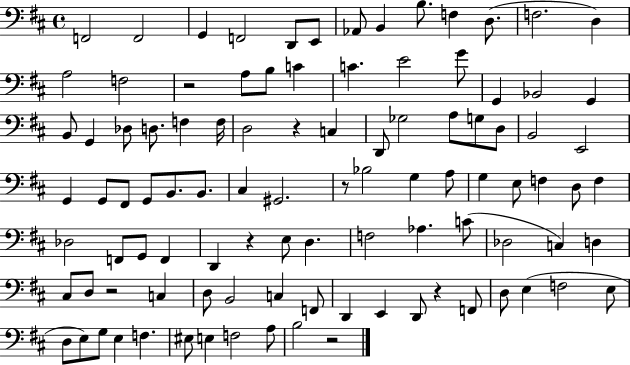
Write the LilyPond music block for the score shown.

{
  \clef bass
  \time 4/4
  \defaultTimeSignature
  \key d \major
  f,2 f,2 | g,4 f,2 d,8 e,8 | aes,8 b,4 b8. f4 d8.( | f2. d4) | \break a2 f2 | r2 a8 b8 c'4 | c'4. e'2 g'8 | g,4 bes,2 g,4 | \break b,8 g,4 des8 d8. f4 f16 | d2 r4 c4 | d,8 ges2 a8 g8 d8 | b,2 e,2 | \break g,4 g,8 fis,8 g,8 b,8. b,8. | cis4 gis,2. | r8 bes2 g4 a8 | g4 e8 f4 d8 f4 | \break des2 f,8 g,8 f,4 | d,4 r4 e8 d4. | f2 aes4. c'8( | des2 c4) d4 | \break cis8 d8 r2 c4 | d8 b,2 c4 f,8 | d,4 e,4 d,8 r4 f,8 | d8 e4( f2 e8 | \break d8 e8) g8 e4 f4. | eis8 e4 f2 a8 | b2 r2 | \bar "|."
}